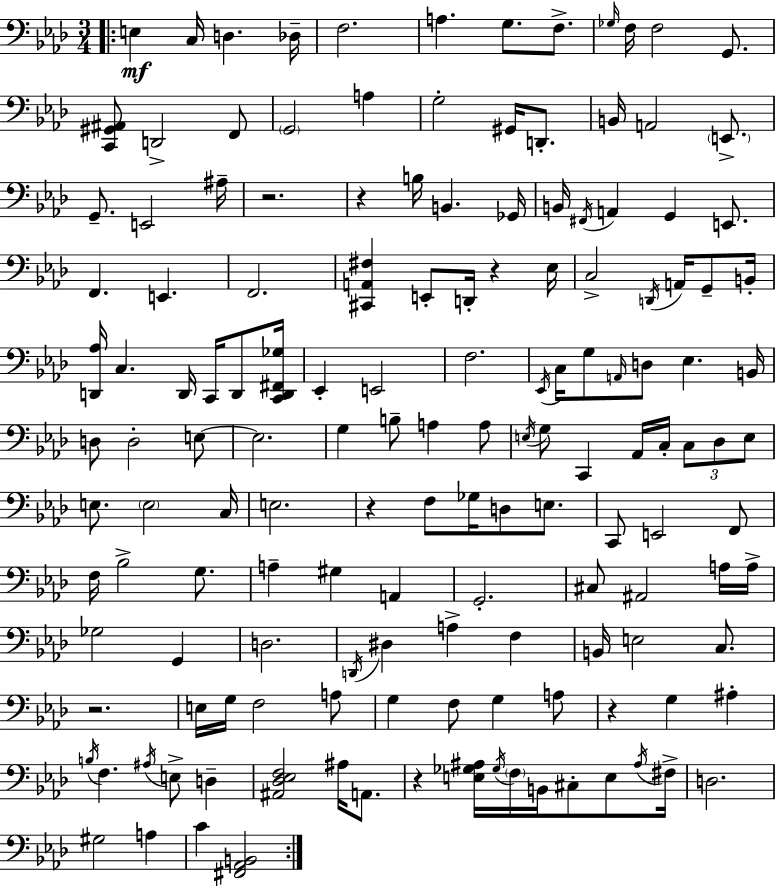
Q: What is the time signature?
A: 3/4